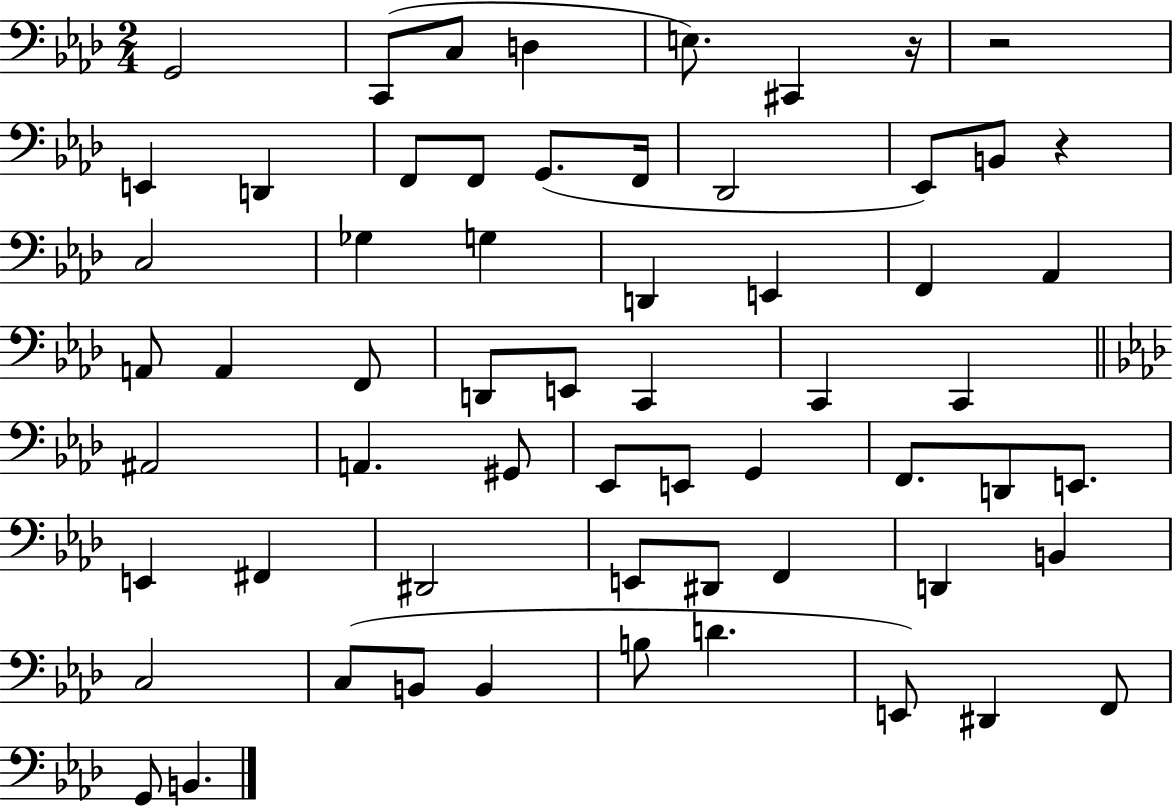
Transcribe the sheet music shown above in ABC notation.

X:1
T:
M:2/4
L:1/8
K:Ab clef=bass
G,,4 | (C,, C, =D,2 | =E,3/2) ^C,,2 z/2 | z4 |
=E,,2 =D,,2 | F,, F,, (G,,3/2 F,,/2 | D,,4 | E,,) =B,, z2 |
C,4 | _G,2 =G,2 | =D,,2 =E,,2 | F,,2 A,,2 |
=A,, =A,,2 F,, | =D,, =E,, C,,2 | C,,2 C,,2 ||
K:Fm clef=bass
^A,,4 | =A,,3 ^G,, | E,, =E,, G,,2 | F,,3/2 =D,, =E,,3/2 |
=E,,2 ^F,,2 | ^D,,4 | =E,, ^D,, F,,2 | =D,,2 =B,,2 |
C,4 | (C, =B,, =B,,2 | =B, =D3 | =E,,) ^D,,2 F,, |
G,, =B,,3 |]